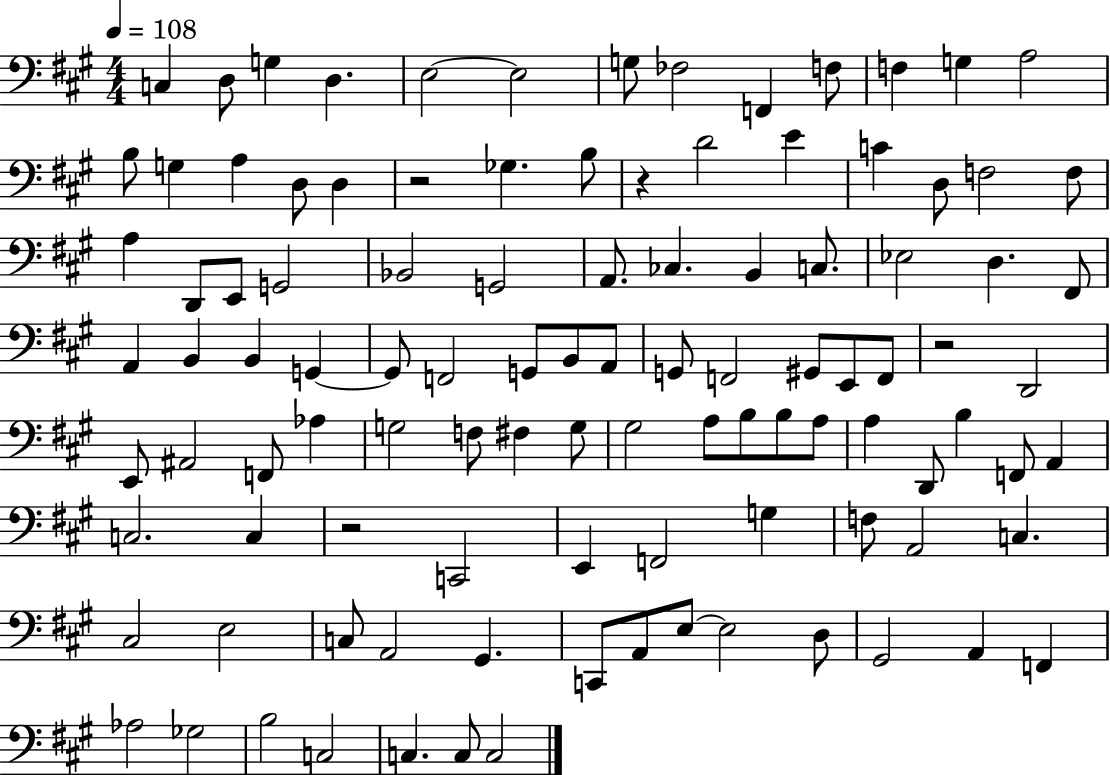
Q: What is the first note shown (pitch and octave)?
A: C3